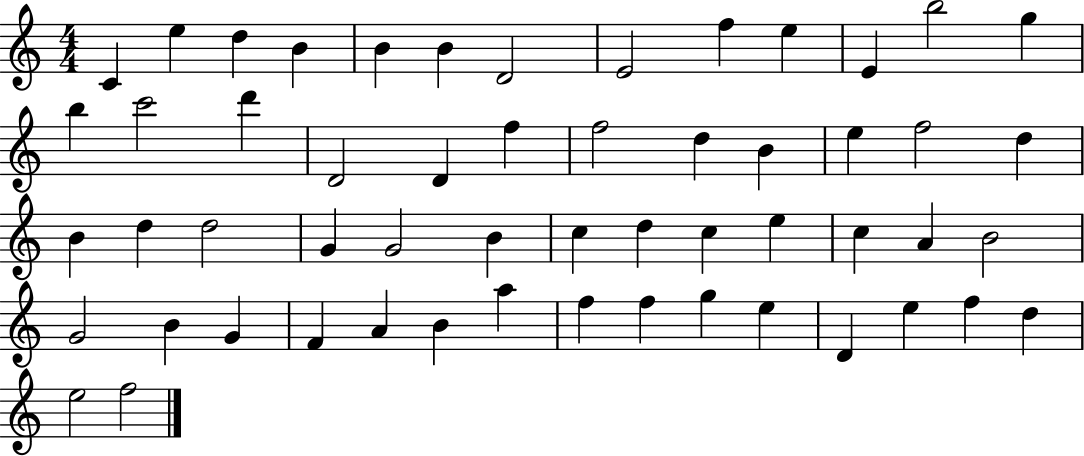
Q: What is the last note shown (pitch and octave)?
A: F5